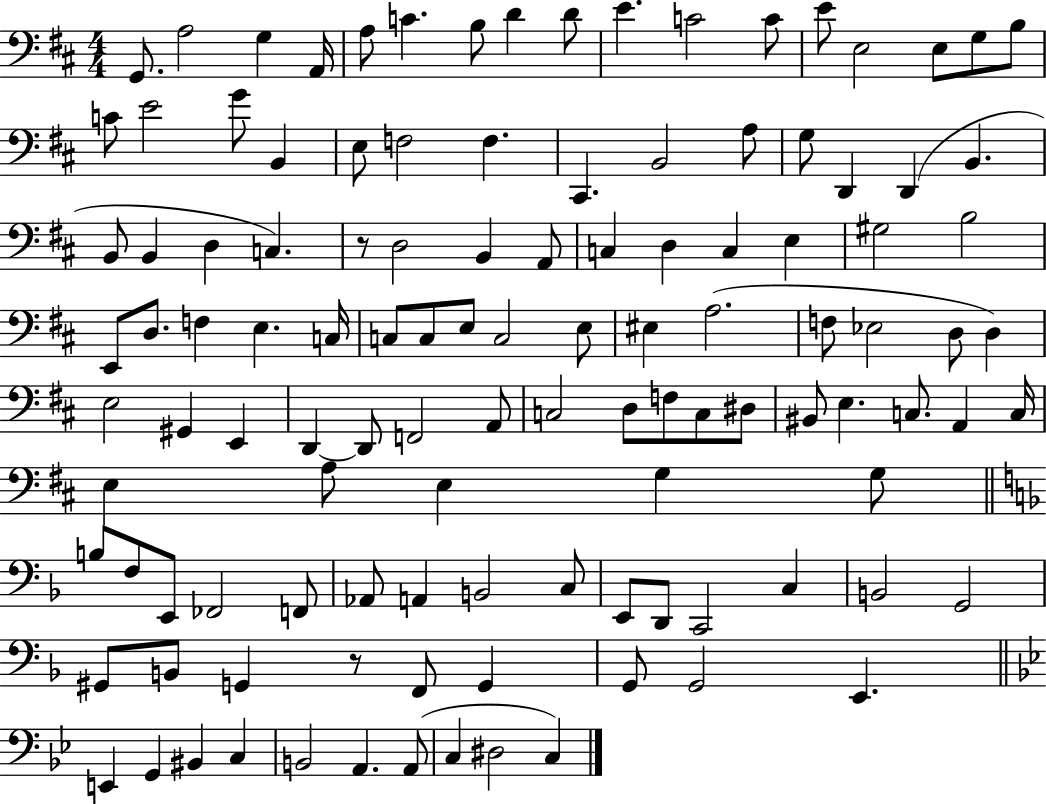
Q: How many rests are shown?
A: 2